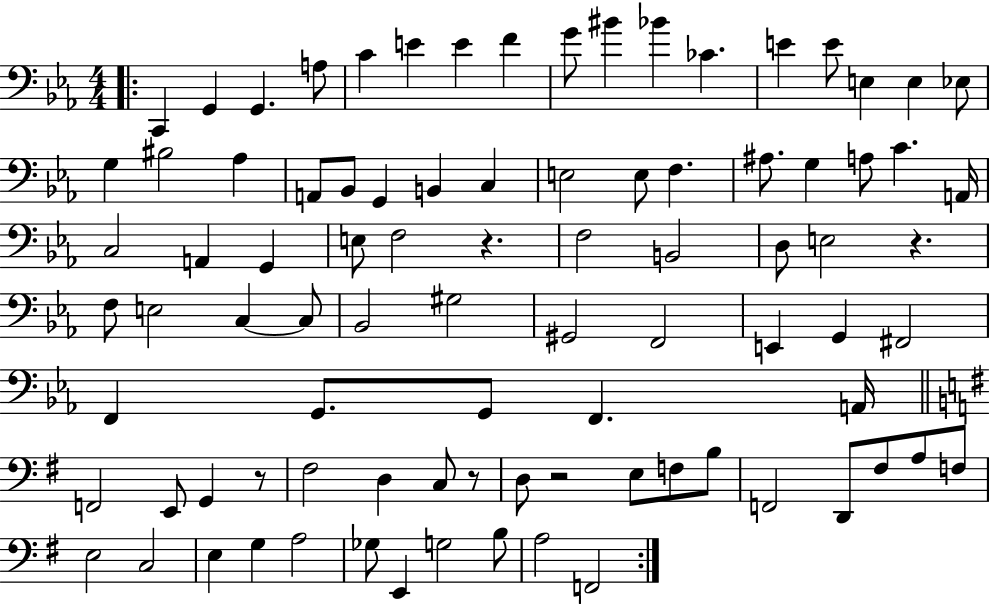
X:1
T:
M:4/4
L:1/8
K:Eb clef=bass
|: C,,2 G,,2 G,,3 =A, | C2 =E2 =E2 F2 | G ^B2 _B2 _C3 | =E2 =E =E,2 =E,2 _E, |
G,2 ^B,4 A,2 | =A,, B,, G,,2 =B,,2 C,2 | =E,4 =E, F,3 | ^A,3/2 G,2 =A, C3 =A,,/2 |
C,4 =A,,2 G,,2 | =E, F,4 z3 | F,4 =B,,4 | D, =E,4 z3 |
F, =E,4 C,2- C, | B,,4 ^G,4 | ^G,,4 F,,4 | =E,,2 G,,2 ^F,,4 |
F,,2 G,,3/2 G,, F,,3 =A,,/2 ||
K:Em clef=bass
=F,,4 E,, G,,2 z | F,4 D,2 C, z | D, z4 E, =F, B, | =F,,4 D,, ^F, A, =F, |
E,4 C,4 | E,2 G,2 A,4 | _G, E,,2 =G,4 B, | A,4 =F,,4 :|